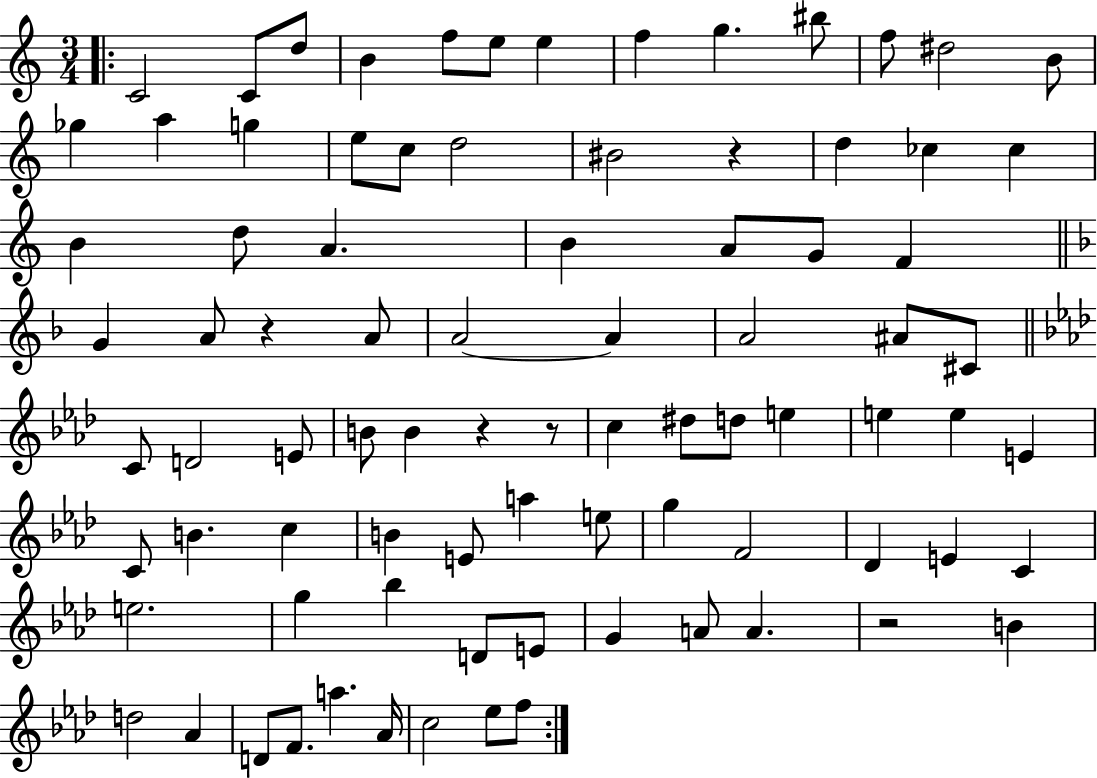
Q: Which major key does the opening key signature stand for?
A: C major